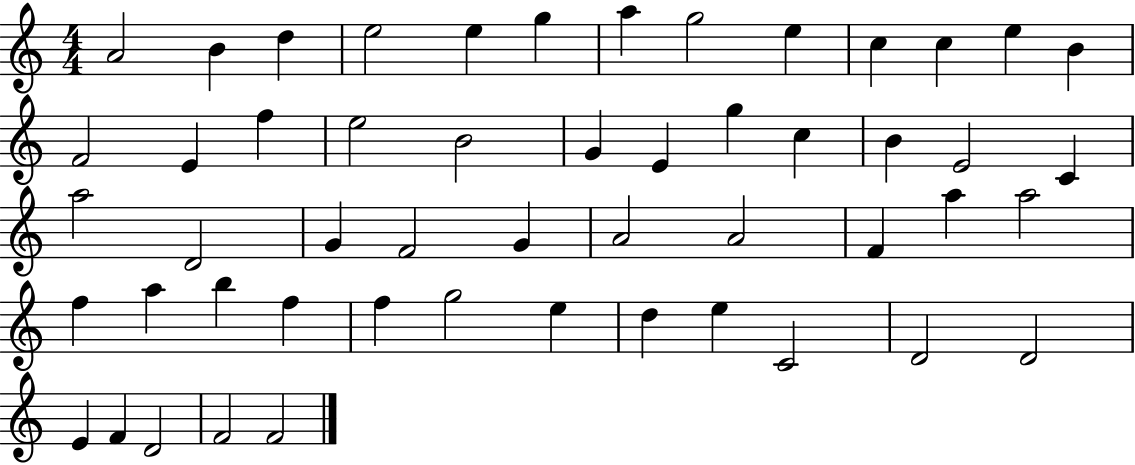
{
  \clef treble
  \numericTimeSignature
  \time 4/4
  \key c \major
  a'2 b'4 d''4 | e''2 e''4 g''4 | a''4 g''2 e''4 | c''4 c''4 e''4 b'4 | \break f'2 e'4 f''4 | e''2 b'2 | g'4 e'4 g''4 c''4 | b'4 e'2 c'4 | \break a''2 d'2 | g'4 f'2 g'4 | a'2 a'2 | f'4 a''4 a''2 | \break f''4 a''4 b''4 f''4 | f''4 g''2 e''4 | d''4 e''4 c'2 | d'2 d'2 | \break e'4 f'4 d'2 | f'2 f'2 | \bar "|."
}